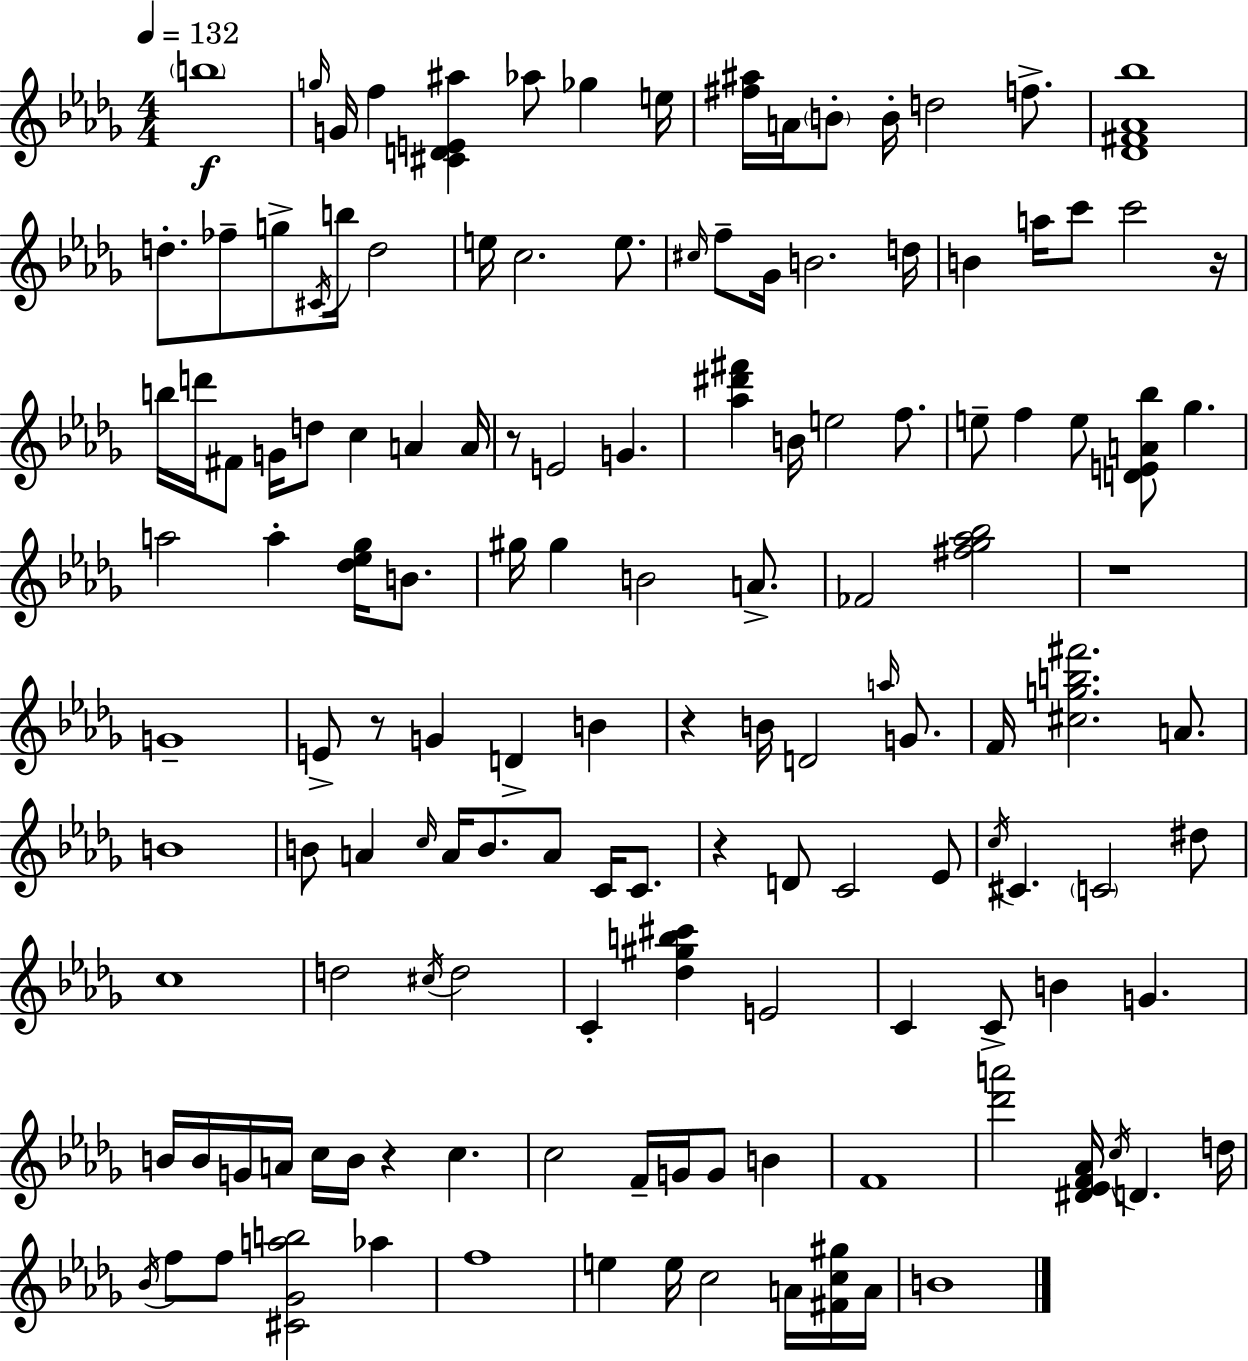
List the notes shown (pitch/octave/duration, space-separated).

B5/w {G5/s} G4/s F5/q [C#4,D4,E4,A#5]/q Ab5/e Gb5/q E5/s [F#5,A#5]/s A4/s B4/e B4/s D5/h F5/e. [Db4,F#4,Ab4,Bb5]/w D5/e. Fb5/e G5/e {C#4/s} B5/s D5/h E5/s C5/h. E5/e. {C#5/s} F5/e Gb4/s B4/h. D5/s B4/q A5/s C6/e C6/h R/s B5/s D6/s F#4/e G4/s D5/e C5/q A4/q A4/s R/e E4/h G4/q. [Ab5,D#6,F#6]/q B4/s E5/h F5/e. E5/e F5/q E5/e [D4,E4,A4,Bb5]/e Gb5/q. A5/h A5/q [Db5,Eb5,Gb5]/s B4/e. G#5/s G#5/q B4/h A4/e. Fb4/h [F#5,Gb5,Ab5,Bb5]/h R/w G4/w E4/e R/e G4/q D4/q B4/q R/q B4/s D4/h {A5/s} G4/e. F4/s [C#5,G5,B5,F#6]/h. A4/e. B4/w B4/e A4/q {C5/s} A4/s B4/e. A4/e C4/s C4/e. R/q D4/e C4/h Eb4/e {C5/s} C#4/q. C4/h D#5/e C5/w D5/h {C#5/s} D5/h C4/q [Db5,G#5,B5,C#6]/q E4/h C4/q C4/e B4/q G4/q. B4/s B4/s G4/s A4/s C5/s B4/s R/q C5/q. C5/h F4/s G4/s G4/e B4/q F4/w [Db6,A6]/h [D#4,Eb4,F4,Ab4]/s {C5/s} D4/q. D5/s {Bb4/s} F5/e F5/e [C#4,Gb4,A5,B5]/h Ab5/q F5/w E5/q E5/s C5/h A4/s [F#4,C5,G#5]/s A4/s B4/w